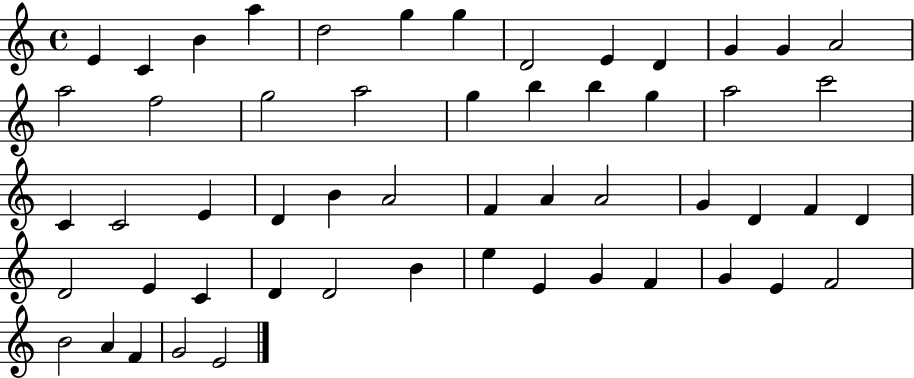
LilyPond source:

{
  \clef treble
  \time 4/4
  \defaultTimeSignature
  \key c \major
  e'4 c'4 b'4 a''4 | d''2 g''4 g''4 | d'2 e'4 d'4 | g'4 g'4 a'2 | \break a''2 f''2 | g''2 a''2 | g''4 b''4 b''4 g''4 | a''2 c'''2 | \break c'4 c'2 e'4 | d'4 b'4 a'2 | f'4 a'4 a'2 | g'4 d'4 f'4 d'4 | \break d'2 e'4 c'4 | d'4 d'2 b'4 | e''4 e'4 g'4 f'4 | g'4 e'4 f'2 | \break b'2 a'4 f'4 | g'2 e'2 | \bar "|."
}